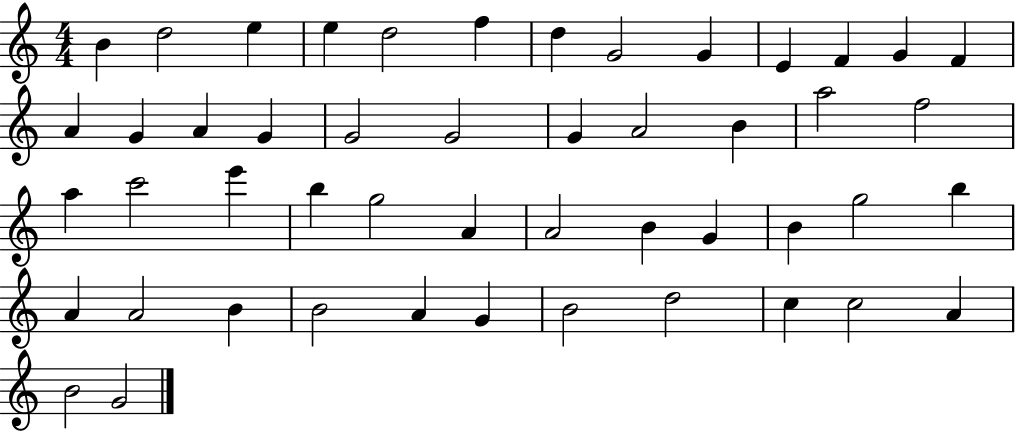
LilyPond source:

{
  \clef treble
  \numericTimeSignature
  \time 4/4
  \key c \major
  b'4 d''2 e''4 | e''4 d''2 f''4 | d''4 g'2 g'4 | e'4 f'4 g'4 f'4 | \break a'4 g'4 a'4 g'4 | g'2 g'2 | g'4 a'2 b'4 | a''2 f''2 | \break a''4 c'''2 e'''4 | b''4 g''2 a'4 | a'2 b'4 g'4 | b'4 g''2 b''4 | \break a'4 a'2 b'4 | b'2 a'4 g'4 | b'2 d''2 | c''4 c''2 a'4 | \break b'2 g'2 | \bar "|."
}